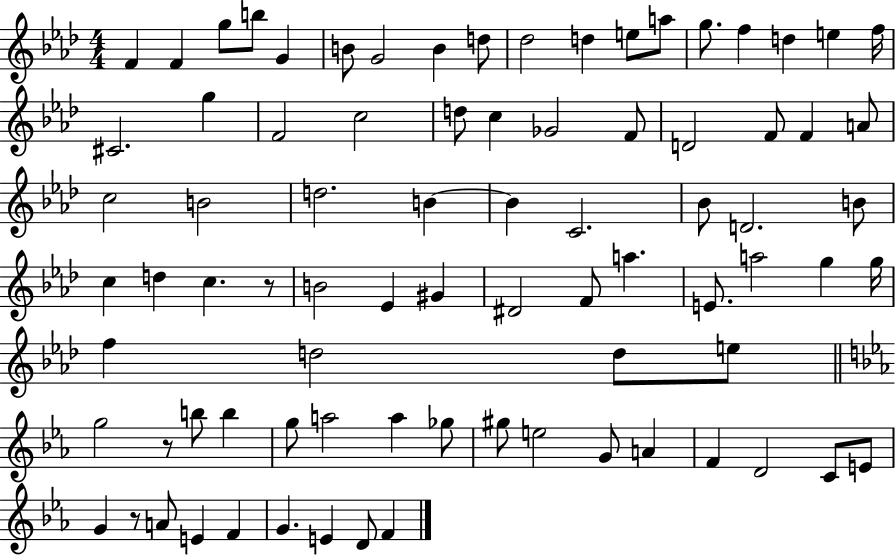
F4/q F4/q G5/e B5/e G4/q B4/e G4/h B4/q D5/e Db5/h D5/q E5/e A5/e G5/e. F5/q D5/q E5/q F5/s C#4/h. G5/q F4/h C5/h D5/e C5/q Gb4/h F4/e D4/h F4/e F4/q A4/e C5/h B4/h D5/h. B4/q B4/q C4/h. Bb4/e D4/h. B4/e C5/q D5/q C5/q. R/e B4/h Eb4/q G#4/q D#4/h F4/e A5/q. E4/e. A5/h G5/q G5/s F5/q D5/h D5/e E5/e G5/h R/e B5/e B5/q G5/e A5/h A5/q Gb5/e G#5/e E5/h G4/e A4/q F4/q D4/h C4/e E4/e G4/q R/e A4/e E4/q F4/q G4/q. E4/q D4/e F4/q